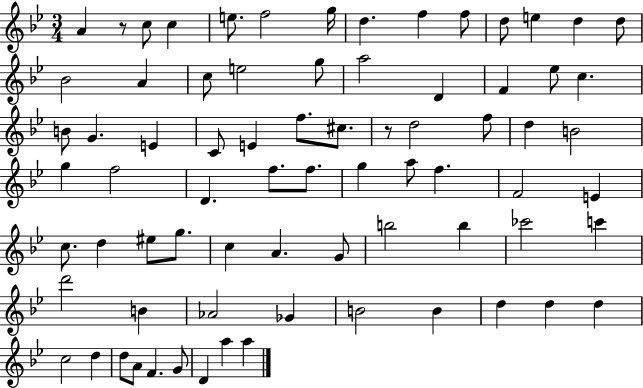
{
  \clef treble
  \numericTimeSignature
  \time 3/4
  \key bes \major
  a'4 r8 c''8 c''4 | e''8. f''2 g''16 | d''4. f''4 f''8 | d''8 e''4 d''4 d''8 | \break bes'2 a'4 | c''8 e''2 g''8 | a''2 d'4 | f'4 ees''8 c''4. | \break b'8 g'4. e'4 | c'8 e'4 f''8. cis''8. | r8 d''2 f''8 | d''4 b'2 | \break g''4 f''2 | d'4. f''8. f''8. | g''4 a''8 f''4. | f'2 e'4 | \break c''8. d''4 eis''8 g''8. | c''4 a'4. g'8 | b''2 b''4 | ces'''2 c'''4 | \break d'''2 b'4 | aes'2 ges'4 | b'2 b'4 | d''4 d''4 d''4 | \break c''2 d''4 | d''8 a'8 f'4. g'8 | d'4 a''4 a''4 | \bar "|."
}